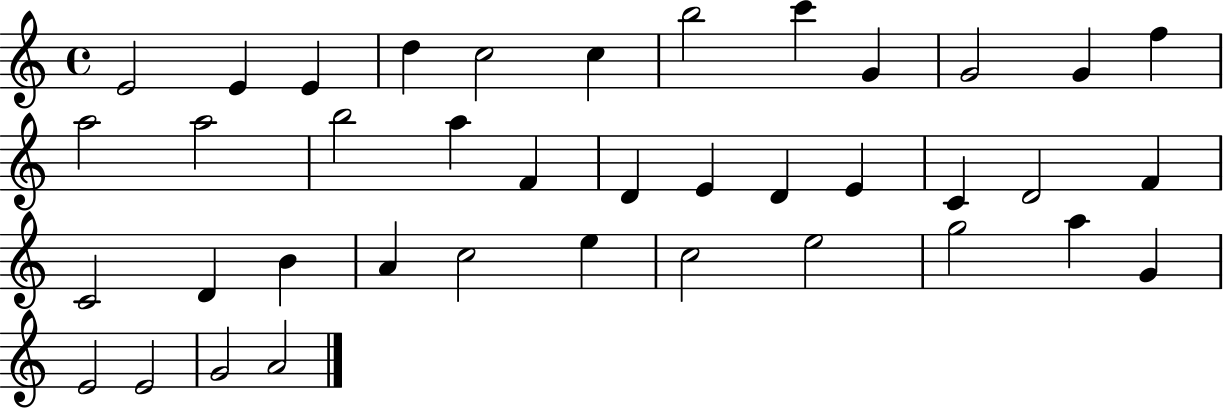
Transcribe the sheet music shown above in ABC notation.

X:1
T:
M:C
L:1/8
K:C
E4 E2 E2 | d2 c4 c2 | b4 c'2 G2 | G4 G2 f2 |
a4 a4 | b4 a2 F2 | D2 E2 D2 E2 | C2 D4 F2 |
C4 D2 B2 | A2 c4 e2 | c4 e4 | g4 a2 G2 |
E4 E4 | G4 A4 |]